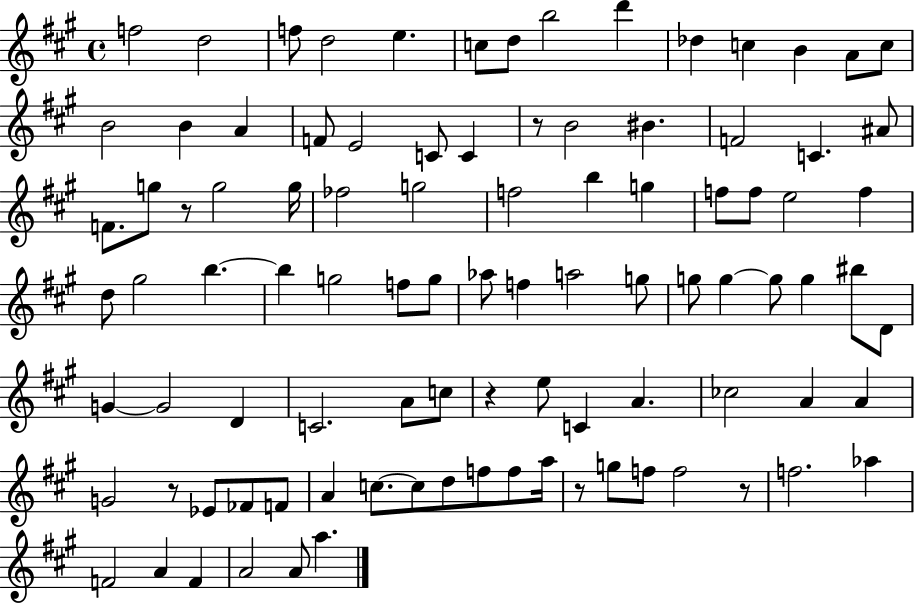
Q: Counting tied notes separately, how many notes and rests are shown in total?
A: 96